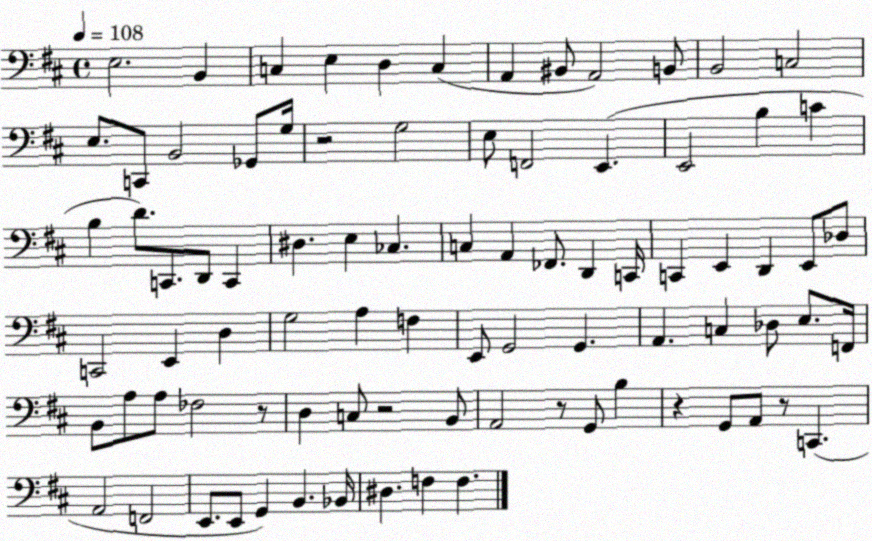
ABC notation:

X:1
T:
M:C
L:1/8
Q:1/4=108
K:D clef=bass
E,6 B,,2 | =C,2 E,2 D,2 (=C,2 | A,,2 ^B,, A,,4) =B,, | B,,4 =C,4 |
E,3/2 =C,, B,,4 _G,, =G,/2 | z4 G,4 | E, =F,,4 (E,,3 | E,,4 B,2 =C2 |
B,2 D3/2) =C,,3/2 D,, =C,,2 | ^D,3 E,2 _C,3 | =C,2 A,,2 _F,,3/2 D,,2 =C,,/2 | =C,,2 E,,2 D,,2 E,, _D, |
=C,,4 E,,2 D,2 | G,4 A,2 =F,2 | E,, G,,4 G,,3 | A,,3 =C,2 _D, E,3/2 =F,,/2 |
B,, A, A, _F,4 z | D,2 =C, z4 B,, | A,,4 z G,, B,2 | z2 G,, A,, z (=C,,3 |
A,,4 =F,,4 | E,,3/2 E,, G,,2) B,,3 _B,,/2 | ^D,3 =F,2 =F,3 |]